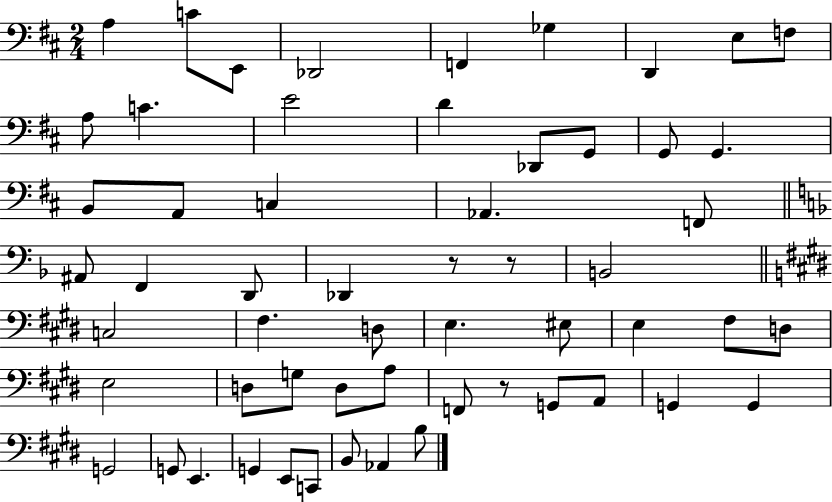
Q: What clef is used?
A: bass